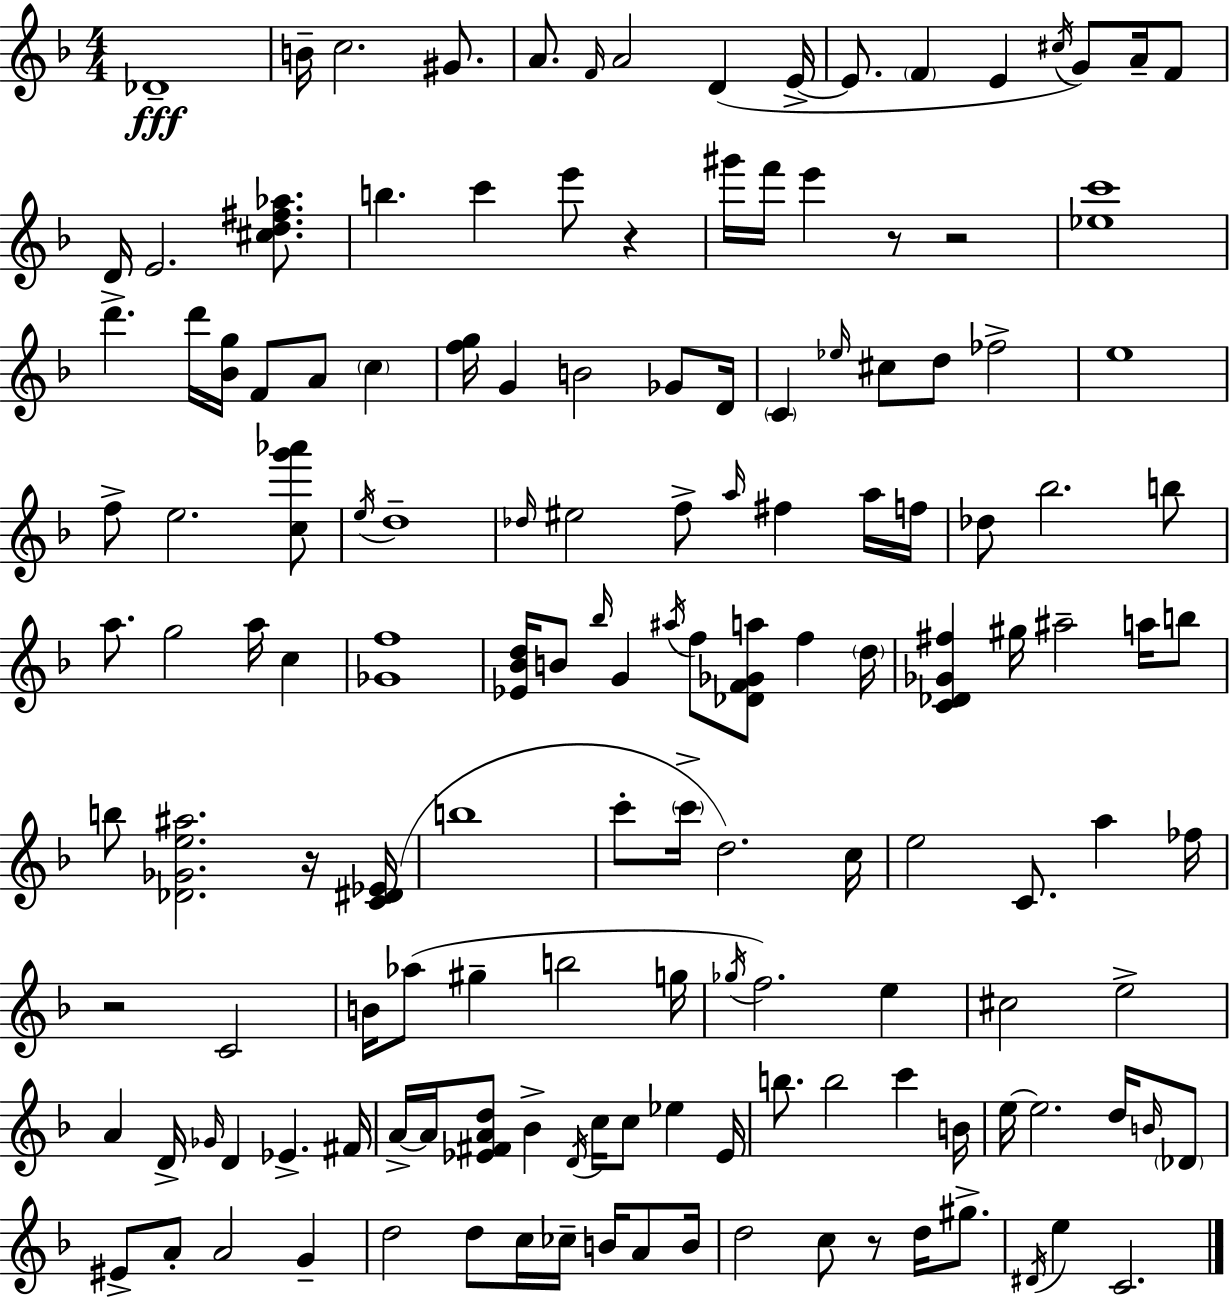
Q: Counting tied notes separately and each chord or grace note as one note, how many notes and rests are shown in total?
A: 148